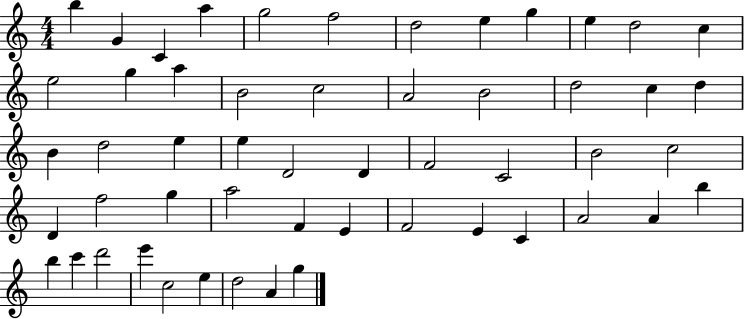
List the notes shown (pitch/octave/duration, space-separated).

B5/q G4/q C4/q A5/q G5/h F5/h D5/h E5/q G5/q E5/q D5/h C5/q E5/h G5/q A5/q B4/h C5/h A4/h B4/h D5/h C5/q D5/q B4/q D5/h E5/q E5/q D4/h D4/q F4/h C4/h B4/h C5/h D4/q F5/h G5/q A5/h F4/q E4/q F4/h E4/q C4/q A4/h A4/q B5/q B5/q C6/q D6/h E6/q C5/h E5/q D5/h A4/q G5/q